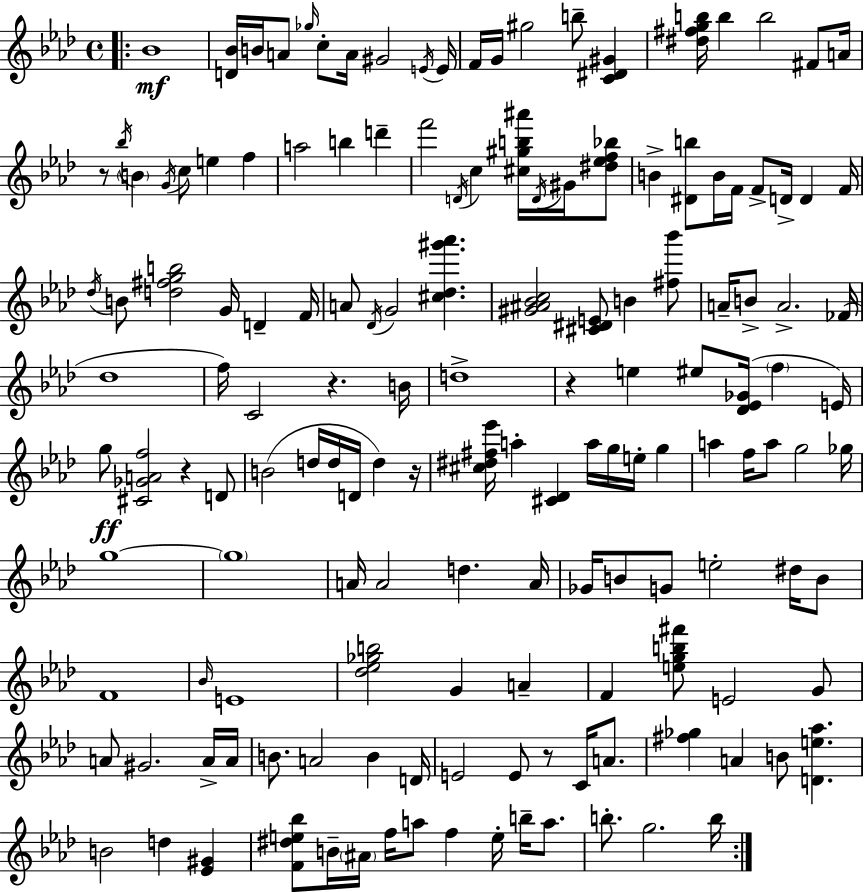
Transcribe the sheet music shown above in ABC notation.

X:1
T:
M:C
L:1/8
K:Ab
|: !mf!B8 | [=DB]/2 =B/2 =A {_g/2} .c =A/2 ^G4 {/=E/2} =E/2 | F/2 G/2 ^g4 !tenuto!=b [C^D^G]2 | [^d^fg=b]/2 =b2 =b4 ^F =A/2 |
z {/b/2} =B2 {/G/2} c =e2 f2 | =a4 =b2 !tenuto!=d'2 | f'4 {/=D/2} c2 [^c^g=b^a']/2 {/=D/2} ^G/2 [^def_b] | !accent!=B2 [^D=b] =B/2 F/2 !accent!F !accent!=D/2 =D2 F/2 |
{/d/2} =B [=d^fg=b]4 G/2 !tenuto!=D2 =F/2 | =A {/D/2} G4 [^cd^g'_a']3 | [^G^ABc]4 [^C^D=E] =B2 [^f_b'] | !tenuto!=A/2 !accent!=B !accent!=A6 (_F/2 |
d8 | f/2) C4 z3 =B/2 | !accent!=d8 | z2 =e2 ^e ([D_E_G]/2 f2 =E/2) |
!ff!g [^C_G=Af]4 z2 =D | (=B4 =d/2 =d/2 =D/2 =d2) z/2 | [^c^d^fe']/2 .=a2 [^C_D]2 =a/2 g/2 .=e/2 g2 | =a2 f/2 =a g4 _g/2 |
g8- | g8 | =A/2 =A4 =d3 =A/2 | _G/2 =B =G .=e4 ^d/2 =B |
F8 | {B/2} =E8 | [de_g=b]4 =G2 !tenuto!=A2 | F2 [=eg=b^f'] =E4 G |
=A ^G6 !accent!=A/2 =A/2 | =B3/2 =A4 =B2 =D/2 | =E4 =E z C/2 =A3/2 | [^f_g]2 =A2 =B [=D=e_a]3 |
=B4 =d2 [E^G]2 | [F^d=eb] !tenuto!=B/2 ^A/2 f/2 =a f2 .=e/2 !tenuto!=b/2 =a3/2 | .=b3/2 g6 =b/2 :|